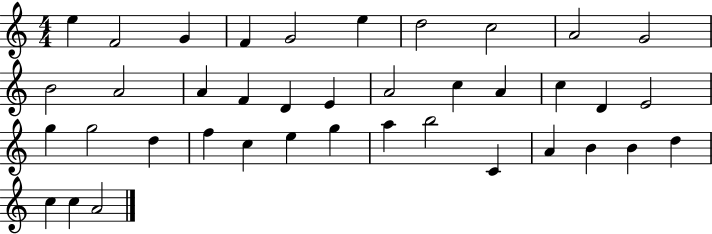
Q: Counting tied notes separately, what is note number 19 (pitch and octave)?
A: A4